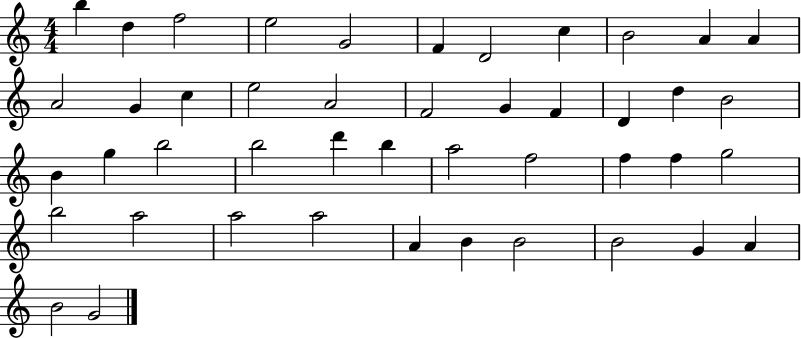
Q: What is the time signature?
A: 4/4